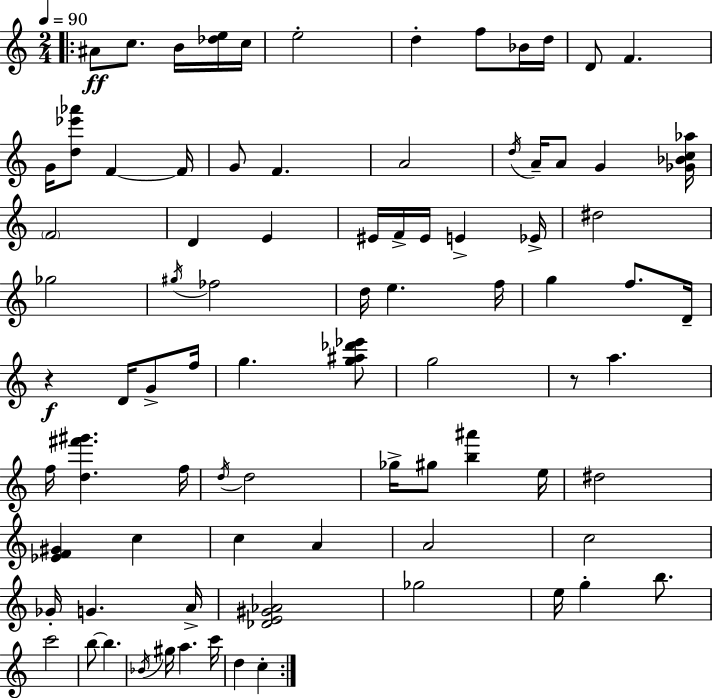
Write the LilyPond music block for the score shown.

{
  \clef treble
  \numericTimeSignature
  \time 2/4
  \key c \major
  \tempo 4 = 90
  \repeat volta 2 { \bar ".|:" ais'8\ff c''8. b'16 <des'' e''>16 c''16 | e''2-. | d''4-. f''8 bes'16 d''16 | d'8 f'4. | \break g'16 <d'' ees''' aes'''>8 f'4~ f'16 | g'8 f'4. | a'2 | \acciaccatura { d''16 } a'16-- a'8 g'4 <ges' bes' c'' aes''>16 | \break \parenthesize f'2 | d'4 e'4 | eis'16 f'16-> eis'16 e'4-> ees'16-> | dis''2 | \break ges''2 | \acciaccatura { gis''16 } fes''2 | d''16 e''4. f''16 | g''4 f''8. d'16-- | \break r4\f d'16 g'8-> f''16 | g''4. <g'' ais'' des''' ees'''>8 | g''2 | r8 a''4. | \break f''16 <d'' fis''' gis'''>4. f''16 | \acciaccatura { d''16 } d''2 | ges''16-> gis''8 <b'' ais'''>4 e''16 | dis''2 | \break <ees' f' gis'>4 c''4 | c''4 a'4 | a'2 | c''2 | \break ges'16-. g'4. a'16-> | <des' e' gis' aes'>2 | ges''2 | e''16 g''4-. b''8. | \break c'''2 | b''8~ b''4. | \acciaccatura { bes'16 } gis''16 a''4. c'''16 | d''4 c''4-. | \break }
}